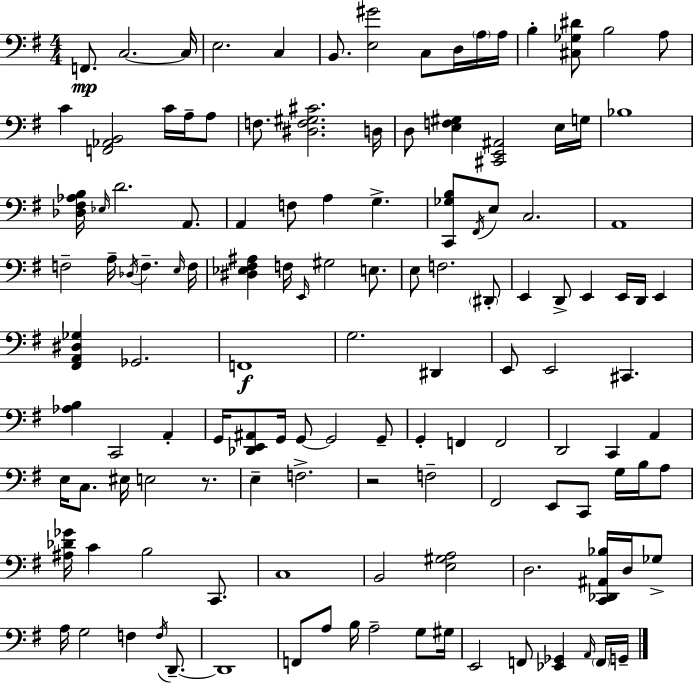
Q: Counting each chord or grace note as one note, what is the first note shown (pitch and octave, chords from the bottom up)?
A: F2